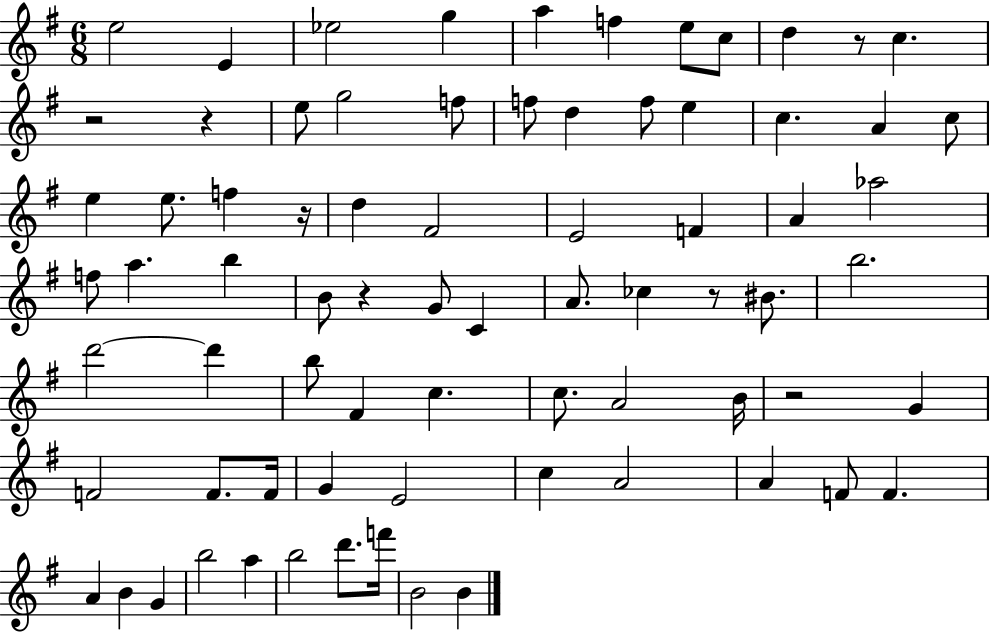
E5/h E4/q Eb5/h G5/q A5/q F5/q E5/e C5/e D5/q R/e C5/q. R/h R/q E5/e G5/h F5/e F5/e D5/q F5/e E5/q C5/q. A4/q C5/e E5/q E5/e. F5/q R/s D5/q F#4/h E4/h F4/q A4/q Ab5/h F5/e A5/q. B5/q B4/e R/q G4/e C4/q A4/e. Cb5/q R/e B#4/e. B5/h. D6/h D6/q B5/e F#4/q C5/q. C5/e. A4/h B4/s R/h G4/q F4/h F4/e. F4/s G4/q E4/h C5/q A4/h A4/q F4/e F4/q. A4/q B4/q G4/q B5/h A5/q B5/h D6/e. F6/s B4/h B4/q